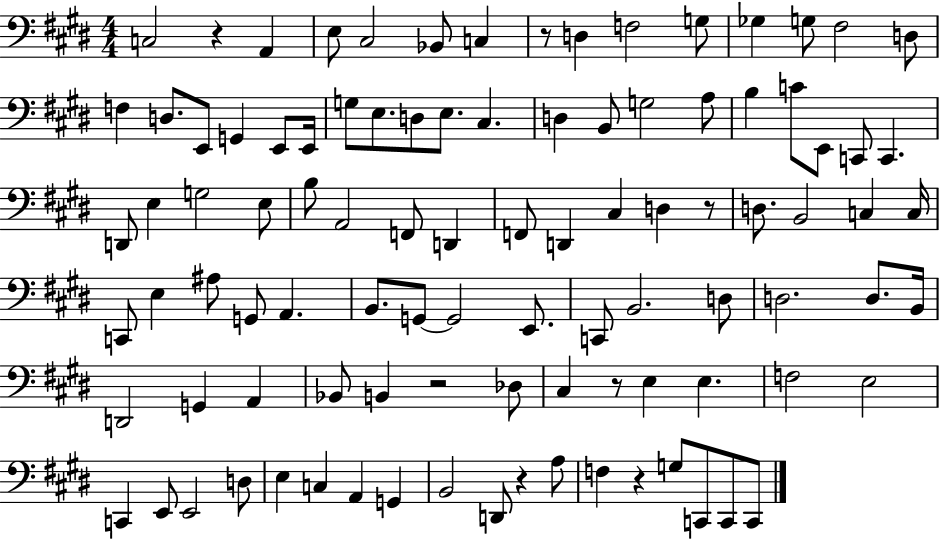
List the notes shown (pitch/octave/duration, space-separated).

C3/h R/q A2/q E3/e C#3/h Bb2/e C3/q R/e D3/q F3/h G3/e Gb3/q G3/e F#3/h D3/e F3/q D3/e. E2/e G2/q E2/e E2/s G3/e E3/e. D3/e E3/e. C#3/q. D3/q B2/e G3/h A3/e B3/q C4/e E2/e C2/e C2/q. D2/e E3/q G3/h E3/e B3/e A2/h F2/e D2/q F2/e D2/q C#3/q D3/q R/e D3/e. B2/h C3/q C3/s C2/e E3/q A#3/e G2/e A2/q. B2/e. G2/e G2/h E2/e. C2/e B2/h. D3/e D3/h. D3/e. B2/s D2/h G2/q A2/q Bb2/e B2/q R/h Db3/e C#3/q R/e E3/q E3/q. F3/h E3/h C2/q E2/e E2/h D3/e E3/q C3/q A2/q G2/q B2/h D2/e R/q A3/e F3/q R/q G3/e C2/e C2/e C2/e